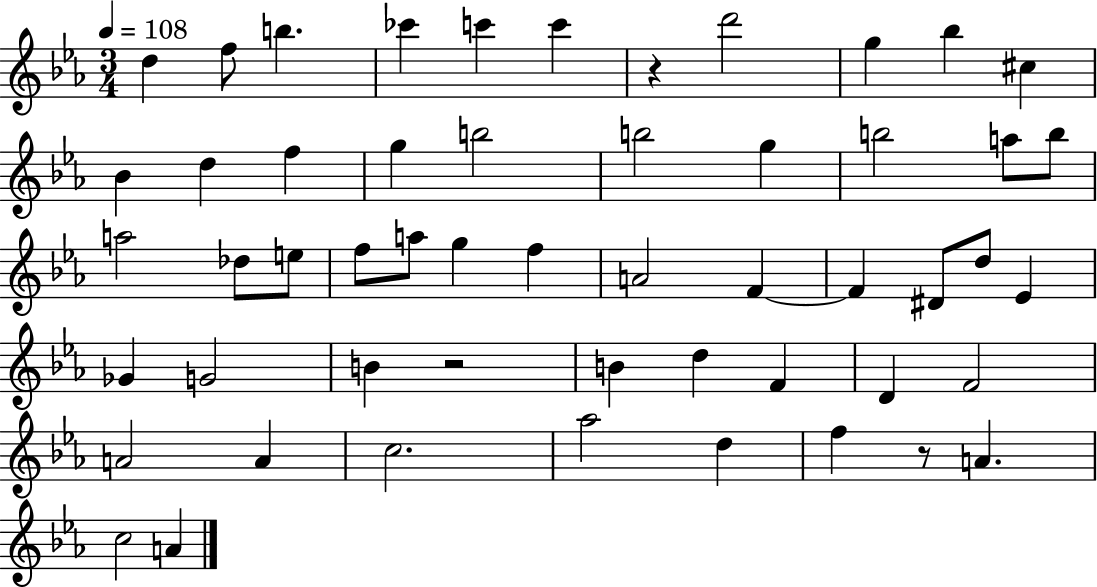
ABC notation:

X:1
T:
M:3/4
L:1/8
Q:1/4=108
K:Eb
d2 f =b3 | _c'2 =c'2 =c'2 | z2 d'4 | g2 b2 ^c2 |
B2 d2 f2 | g2 =b4 | =b4 g2 | =b4 =a =b |
=a4 _d =e | f =a g2 f2 | =A4 F2- | F2 ^D =d E2 |
_G2 =G4 | =B2 z4 | =B2 d2 F2 | D2 F4 |
=A4 =A2 | c6 | a4 d2 | f2 z =A3 |
c4 =A2 |]